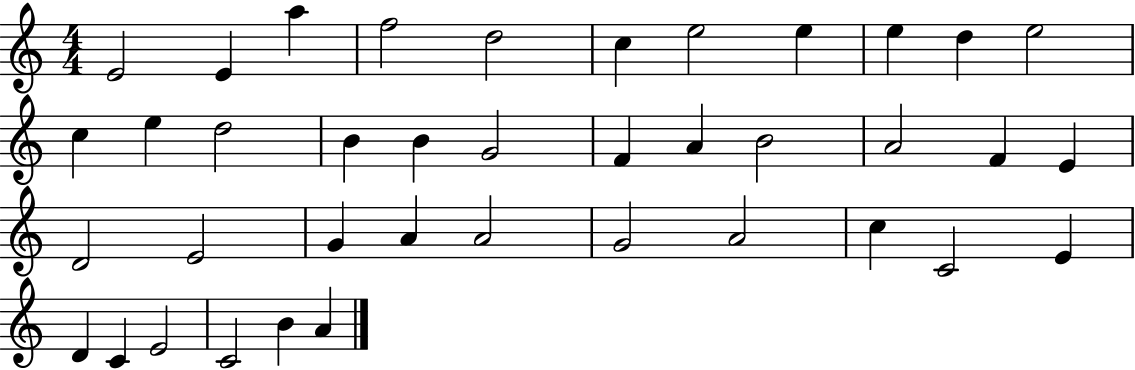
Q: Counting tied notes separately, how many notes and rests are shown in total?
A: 39